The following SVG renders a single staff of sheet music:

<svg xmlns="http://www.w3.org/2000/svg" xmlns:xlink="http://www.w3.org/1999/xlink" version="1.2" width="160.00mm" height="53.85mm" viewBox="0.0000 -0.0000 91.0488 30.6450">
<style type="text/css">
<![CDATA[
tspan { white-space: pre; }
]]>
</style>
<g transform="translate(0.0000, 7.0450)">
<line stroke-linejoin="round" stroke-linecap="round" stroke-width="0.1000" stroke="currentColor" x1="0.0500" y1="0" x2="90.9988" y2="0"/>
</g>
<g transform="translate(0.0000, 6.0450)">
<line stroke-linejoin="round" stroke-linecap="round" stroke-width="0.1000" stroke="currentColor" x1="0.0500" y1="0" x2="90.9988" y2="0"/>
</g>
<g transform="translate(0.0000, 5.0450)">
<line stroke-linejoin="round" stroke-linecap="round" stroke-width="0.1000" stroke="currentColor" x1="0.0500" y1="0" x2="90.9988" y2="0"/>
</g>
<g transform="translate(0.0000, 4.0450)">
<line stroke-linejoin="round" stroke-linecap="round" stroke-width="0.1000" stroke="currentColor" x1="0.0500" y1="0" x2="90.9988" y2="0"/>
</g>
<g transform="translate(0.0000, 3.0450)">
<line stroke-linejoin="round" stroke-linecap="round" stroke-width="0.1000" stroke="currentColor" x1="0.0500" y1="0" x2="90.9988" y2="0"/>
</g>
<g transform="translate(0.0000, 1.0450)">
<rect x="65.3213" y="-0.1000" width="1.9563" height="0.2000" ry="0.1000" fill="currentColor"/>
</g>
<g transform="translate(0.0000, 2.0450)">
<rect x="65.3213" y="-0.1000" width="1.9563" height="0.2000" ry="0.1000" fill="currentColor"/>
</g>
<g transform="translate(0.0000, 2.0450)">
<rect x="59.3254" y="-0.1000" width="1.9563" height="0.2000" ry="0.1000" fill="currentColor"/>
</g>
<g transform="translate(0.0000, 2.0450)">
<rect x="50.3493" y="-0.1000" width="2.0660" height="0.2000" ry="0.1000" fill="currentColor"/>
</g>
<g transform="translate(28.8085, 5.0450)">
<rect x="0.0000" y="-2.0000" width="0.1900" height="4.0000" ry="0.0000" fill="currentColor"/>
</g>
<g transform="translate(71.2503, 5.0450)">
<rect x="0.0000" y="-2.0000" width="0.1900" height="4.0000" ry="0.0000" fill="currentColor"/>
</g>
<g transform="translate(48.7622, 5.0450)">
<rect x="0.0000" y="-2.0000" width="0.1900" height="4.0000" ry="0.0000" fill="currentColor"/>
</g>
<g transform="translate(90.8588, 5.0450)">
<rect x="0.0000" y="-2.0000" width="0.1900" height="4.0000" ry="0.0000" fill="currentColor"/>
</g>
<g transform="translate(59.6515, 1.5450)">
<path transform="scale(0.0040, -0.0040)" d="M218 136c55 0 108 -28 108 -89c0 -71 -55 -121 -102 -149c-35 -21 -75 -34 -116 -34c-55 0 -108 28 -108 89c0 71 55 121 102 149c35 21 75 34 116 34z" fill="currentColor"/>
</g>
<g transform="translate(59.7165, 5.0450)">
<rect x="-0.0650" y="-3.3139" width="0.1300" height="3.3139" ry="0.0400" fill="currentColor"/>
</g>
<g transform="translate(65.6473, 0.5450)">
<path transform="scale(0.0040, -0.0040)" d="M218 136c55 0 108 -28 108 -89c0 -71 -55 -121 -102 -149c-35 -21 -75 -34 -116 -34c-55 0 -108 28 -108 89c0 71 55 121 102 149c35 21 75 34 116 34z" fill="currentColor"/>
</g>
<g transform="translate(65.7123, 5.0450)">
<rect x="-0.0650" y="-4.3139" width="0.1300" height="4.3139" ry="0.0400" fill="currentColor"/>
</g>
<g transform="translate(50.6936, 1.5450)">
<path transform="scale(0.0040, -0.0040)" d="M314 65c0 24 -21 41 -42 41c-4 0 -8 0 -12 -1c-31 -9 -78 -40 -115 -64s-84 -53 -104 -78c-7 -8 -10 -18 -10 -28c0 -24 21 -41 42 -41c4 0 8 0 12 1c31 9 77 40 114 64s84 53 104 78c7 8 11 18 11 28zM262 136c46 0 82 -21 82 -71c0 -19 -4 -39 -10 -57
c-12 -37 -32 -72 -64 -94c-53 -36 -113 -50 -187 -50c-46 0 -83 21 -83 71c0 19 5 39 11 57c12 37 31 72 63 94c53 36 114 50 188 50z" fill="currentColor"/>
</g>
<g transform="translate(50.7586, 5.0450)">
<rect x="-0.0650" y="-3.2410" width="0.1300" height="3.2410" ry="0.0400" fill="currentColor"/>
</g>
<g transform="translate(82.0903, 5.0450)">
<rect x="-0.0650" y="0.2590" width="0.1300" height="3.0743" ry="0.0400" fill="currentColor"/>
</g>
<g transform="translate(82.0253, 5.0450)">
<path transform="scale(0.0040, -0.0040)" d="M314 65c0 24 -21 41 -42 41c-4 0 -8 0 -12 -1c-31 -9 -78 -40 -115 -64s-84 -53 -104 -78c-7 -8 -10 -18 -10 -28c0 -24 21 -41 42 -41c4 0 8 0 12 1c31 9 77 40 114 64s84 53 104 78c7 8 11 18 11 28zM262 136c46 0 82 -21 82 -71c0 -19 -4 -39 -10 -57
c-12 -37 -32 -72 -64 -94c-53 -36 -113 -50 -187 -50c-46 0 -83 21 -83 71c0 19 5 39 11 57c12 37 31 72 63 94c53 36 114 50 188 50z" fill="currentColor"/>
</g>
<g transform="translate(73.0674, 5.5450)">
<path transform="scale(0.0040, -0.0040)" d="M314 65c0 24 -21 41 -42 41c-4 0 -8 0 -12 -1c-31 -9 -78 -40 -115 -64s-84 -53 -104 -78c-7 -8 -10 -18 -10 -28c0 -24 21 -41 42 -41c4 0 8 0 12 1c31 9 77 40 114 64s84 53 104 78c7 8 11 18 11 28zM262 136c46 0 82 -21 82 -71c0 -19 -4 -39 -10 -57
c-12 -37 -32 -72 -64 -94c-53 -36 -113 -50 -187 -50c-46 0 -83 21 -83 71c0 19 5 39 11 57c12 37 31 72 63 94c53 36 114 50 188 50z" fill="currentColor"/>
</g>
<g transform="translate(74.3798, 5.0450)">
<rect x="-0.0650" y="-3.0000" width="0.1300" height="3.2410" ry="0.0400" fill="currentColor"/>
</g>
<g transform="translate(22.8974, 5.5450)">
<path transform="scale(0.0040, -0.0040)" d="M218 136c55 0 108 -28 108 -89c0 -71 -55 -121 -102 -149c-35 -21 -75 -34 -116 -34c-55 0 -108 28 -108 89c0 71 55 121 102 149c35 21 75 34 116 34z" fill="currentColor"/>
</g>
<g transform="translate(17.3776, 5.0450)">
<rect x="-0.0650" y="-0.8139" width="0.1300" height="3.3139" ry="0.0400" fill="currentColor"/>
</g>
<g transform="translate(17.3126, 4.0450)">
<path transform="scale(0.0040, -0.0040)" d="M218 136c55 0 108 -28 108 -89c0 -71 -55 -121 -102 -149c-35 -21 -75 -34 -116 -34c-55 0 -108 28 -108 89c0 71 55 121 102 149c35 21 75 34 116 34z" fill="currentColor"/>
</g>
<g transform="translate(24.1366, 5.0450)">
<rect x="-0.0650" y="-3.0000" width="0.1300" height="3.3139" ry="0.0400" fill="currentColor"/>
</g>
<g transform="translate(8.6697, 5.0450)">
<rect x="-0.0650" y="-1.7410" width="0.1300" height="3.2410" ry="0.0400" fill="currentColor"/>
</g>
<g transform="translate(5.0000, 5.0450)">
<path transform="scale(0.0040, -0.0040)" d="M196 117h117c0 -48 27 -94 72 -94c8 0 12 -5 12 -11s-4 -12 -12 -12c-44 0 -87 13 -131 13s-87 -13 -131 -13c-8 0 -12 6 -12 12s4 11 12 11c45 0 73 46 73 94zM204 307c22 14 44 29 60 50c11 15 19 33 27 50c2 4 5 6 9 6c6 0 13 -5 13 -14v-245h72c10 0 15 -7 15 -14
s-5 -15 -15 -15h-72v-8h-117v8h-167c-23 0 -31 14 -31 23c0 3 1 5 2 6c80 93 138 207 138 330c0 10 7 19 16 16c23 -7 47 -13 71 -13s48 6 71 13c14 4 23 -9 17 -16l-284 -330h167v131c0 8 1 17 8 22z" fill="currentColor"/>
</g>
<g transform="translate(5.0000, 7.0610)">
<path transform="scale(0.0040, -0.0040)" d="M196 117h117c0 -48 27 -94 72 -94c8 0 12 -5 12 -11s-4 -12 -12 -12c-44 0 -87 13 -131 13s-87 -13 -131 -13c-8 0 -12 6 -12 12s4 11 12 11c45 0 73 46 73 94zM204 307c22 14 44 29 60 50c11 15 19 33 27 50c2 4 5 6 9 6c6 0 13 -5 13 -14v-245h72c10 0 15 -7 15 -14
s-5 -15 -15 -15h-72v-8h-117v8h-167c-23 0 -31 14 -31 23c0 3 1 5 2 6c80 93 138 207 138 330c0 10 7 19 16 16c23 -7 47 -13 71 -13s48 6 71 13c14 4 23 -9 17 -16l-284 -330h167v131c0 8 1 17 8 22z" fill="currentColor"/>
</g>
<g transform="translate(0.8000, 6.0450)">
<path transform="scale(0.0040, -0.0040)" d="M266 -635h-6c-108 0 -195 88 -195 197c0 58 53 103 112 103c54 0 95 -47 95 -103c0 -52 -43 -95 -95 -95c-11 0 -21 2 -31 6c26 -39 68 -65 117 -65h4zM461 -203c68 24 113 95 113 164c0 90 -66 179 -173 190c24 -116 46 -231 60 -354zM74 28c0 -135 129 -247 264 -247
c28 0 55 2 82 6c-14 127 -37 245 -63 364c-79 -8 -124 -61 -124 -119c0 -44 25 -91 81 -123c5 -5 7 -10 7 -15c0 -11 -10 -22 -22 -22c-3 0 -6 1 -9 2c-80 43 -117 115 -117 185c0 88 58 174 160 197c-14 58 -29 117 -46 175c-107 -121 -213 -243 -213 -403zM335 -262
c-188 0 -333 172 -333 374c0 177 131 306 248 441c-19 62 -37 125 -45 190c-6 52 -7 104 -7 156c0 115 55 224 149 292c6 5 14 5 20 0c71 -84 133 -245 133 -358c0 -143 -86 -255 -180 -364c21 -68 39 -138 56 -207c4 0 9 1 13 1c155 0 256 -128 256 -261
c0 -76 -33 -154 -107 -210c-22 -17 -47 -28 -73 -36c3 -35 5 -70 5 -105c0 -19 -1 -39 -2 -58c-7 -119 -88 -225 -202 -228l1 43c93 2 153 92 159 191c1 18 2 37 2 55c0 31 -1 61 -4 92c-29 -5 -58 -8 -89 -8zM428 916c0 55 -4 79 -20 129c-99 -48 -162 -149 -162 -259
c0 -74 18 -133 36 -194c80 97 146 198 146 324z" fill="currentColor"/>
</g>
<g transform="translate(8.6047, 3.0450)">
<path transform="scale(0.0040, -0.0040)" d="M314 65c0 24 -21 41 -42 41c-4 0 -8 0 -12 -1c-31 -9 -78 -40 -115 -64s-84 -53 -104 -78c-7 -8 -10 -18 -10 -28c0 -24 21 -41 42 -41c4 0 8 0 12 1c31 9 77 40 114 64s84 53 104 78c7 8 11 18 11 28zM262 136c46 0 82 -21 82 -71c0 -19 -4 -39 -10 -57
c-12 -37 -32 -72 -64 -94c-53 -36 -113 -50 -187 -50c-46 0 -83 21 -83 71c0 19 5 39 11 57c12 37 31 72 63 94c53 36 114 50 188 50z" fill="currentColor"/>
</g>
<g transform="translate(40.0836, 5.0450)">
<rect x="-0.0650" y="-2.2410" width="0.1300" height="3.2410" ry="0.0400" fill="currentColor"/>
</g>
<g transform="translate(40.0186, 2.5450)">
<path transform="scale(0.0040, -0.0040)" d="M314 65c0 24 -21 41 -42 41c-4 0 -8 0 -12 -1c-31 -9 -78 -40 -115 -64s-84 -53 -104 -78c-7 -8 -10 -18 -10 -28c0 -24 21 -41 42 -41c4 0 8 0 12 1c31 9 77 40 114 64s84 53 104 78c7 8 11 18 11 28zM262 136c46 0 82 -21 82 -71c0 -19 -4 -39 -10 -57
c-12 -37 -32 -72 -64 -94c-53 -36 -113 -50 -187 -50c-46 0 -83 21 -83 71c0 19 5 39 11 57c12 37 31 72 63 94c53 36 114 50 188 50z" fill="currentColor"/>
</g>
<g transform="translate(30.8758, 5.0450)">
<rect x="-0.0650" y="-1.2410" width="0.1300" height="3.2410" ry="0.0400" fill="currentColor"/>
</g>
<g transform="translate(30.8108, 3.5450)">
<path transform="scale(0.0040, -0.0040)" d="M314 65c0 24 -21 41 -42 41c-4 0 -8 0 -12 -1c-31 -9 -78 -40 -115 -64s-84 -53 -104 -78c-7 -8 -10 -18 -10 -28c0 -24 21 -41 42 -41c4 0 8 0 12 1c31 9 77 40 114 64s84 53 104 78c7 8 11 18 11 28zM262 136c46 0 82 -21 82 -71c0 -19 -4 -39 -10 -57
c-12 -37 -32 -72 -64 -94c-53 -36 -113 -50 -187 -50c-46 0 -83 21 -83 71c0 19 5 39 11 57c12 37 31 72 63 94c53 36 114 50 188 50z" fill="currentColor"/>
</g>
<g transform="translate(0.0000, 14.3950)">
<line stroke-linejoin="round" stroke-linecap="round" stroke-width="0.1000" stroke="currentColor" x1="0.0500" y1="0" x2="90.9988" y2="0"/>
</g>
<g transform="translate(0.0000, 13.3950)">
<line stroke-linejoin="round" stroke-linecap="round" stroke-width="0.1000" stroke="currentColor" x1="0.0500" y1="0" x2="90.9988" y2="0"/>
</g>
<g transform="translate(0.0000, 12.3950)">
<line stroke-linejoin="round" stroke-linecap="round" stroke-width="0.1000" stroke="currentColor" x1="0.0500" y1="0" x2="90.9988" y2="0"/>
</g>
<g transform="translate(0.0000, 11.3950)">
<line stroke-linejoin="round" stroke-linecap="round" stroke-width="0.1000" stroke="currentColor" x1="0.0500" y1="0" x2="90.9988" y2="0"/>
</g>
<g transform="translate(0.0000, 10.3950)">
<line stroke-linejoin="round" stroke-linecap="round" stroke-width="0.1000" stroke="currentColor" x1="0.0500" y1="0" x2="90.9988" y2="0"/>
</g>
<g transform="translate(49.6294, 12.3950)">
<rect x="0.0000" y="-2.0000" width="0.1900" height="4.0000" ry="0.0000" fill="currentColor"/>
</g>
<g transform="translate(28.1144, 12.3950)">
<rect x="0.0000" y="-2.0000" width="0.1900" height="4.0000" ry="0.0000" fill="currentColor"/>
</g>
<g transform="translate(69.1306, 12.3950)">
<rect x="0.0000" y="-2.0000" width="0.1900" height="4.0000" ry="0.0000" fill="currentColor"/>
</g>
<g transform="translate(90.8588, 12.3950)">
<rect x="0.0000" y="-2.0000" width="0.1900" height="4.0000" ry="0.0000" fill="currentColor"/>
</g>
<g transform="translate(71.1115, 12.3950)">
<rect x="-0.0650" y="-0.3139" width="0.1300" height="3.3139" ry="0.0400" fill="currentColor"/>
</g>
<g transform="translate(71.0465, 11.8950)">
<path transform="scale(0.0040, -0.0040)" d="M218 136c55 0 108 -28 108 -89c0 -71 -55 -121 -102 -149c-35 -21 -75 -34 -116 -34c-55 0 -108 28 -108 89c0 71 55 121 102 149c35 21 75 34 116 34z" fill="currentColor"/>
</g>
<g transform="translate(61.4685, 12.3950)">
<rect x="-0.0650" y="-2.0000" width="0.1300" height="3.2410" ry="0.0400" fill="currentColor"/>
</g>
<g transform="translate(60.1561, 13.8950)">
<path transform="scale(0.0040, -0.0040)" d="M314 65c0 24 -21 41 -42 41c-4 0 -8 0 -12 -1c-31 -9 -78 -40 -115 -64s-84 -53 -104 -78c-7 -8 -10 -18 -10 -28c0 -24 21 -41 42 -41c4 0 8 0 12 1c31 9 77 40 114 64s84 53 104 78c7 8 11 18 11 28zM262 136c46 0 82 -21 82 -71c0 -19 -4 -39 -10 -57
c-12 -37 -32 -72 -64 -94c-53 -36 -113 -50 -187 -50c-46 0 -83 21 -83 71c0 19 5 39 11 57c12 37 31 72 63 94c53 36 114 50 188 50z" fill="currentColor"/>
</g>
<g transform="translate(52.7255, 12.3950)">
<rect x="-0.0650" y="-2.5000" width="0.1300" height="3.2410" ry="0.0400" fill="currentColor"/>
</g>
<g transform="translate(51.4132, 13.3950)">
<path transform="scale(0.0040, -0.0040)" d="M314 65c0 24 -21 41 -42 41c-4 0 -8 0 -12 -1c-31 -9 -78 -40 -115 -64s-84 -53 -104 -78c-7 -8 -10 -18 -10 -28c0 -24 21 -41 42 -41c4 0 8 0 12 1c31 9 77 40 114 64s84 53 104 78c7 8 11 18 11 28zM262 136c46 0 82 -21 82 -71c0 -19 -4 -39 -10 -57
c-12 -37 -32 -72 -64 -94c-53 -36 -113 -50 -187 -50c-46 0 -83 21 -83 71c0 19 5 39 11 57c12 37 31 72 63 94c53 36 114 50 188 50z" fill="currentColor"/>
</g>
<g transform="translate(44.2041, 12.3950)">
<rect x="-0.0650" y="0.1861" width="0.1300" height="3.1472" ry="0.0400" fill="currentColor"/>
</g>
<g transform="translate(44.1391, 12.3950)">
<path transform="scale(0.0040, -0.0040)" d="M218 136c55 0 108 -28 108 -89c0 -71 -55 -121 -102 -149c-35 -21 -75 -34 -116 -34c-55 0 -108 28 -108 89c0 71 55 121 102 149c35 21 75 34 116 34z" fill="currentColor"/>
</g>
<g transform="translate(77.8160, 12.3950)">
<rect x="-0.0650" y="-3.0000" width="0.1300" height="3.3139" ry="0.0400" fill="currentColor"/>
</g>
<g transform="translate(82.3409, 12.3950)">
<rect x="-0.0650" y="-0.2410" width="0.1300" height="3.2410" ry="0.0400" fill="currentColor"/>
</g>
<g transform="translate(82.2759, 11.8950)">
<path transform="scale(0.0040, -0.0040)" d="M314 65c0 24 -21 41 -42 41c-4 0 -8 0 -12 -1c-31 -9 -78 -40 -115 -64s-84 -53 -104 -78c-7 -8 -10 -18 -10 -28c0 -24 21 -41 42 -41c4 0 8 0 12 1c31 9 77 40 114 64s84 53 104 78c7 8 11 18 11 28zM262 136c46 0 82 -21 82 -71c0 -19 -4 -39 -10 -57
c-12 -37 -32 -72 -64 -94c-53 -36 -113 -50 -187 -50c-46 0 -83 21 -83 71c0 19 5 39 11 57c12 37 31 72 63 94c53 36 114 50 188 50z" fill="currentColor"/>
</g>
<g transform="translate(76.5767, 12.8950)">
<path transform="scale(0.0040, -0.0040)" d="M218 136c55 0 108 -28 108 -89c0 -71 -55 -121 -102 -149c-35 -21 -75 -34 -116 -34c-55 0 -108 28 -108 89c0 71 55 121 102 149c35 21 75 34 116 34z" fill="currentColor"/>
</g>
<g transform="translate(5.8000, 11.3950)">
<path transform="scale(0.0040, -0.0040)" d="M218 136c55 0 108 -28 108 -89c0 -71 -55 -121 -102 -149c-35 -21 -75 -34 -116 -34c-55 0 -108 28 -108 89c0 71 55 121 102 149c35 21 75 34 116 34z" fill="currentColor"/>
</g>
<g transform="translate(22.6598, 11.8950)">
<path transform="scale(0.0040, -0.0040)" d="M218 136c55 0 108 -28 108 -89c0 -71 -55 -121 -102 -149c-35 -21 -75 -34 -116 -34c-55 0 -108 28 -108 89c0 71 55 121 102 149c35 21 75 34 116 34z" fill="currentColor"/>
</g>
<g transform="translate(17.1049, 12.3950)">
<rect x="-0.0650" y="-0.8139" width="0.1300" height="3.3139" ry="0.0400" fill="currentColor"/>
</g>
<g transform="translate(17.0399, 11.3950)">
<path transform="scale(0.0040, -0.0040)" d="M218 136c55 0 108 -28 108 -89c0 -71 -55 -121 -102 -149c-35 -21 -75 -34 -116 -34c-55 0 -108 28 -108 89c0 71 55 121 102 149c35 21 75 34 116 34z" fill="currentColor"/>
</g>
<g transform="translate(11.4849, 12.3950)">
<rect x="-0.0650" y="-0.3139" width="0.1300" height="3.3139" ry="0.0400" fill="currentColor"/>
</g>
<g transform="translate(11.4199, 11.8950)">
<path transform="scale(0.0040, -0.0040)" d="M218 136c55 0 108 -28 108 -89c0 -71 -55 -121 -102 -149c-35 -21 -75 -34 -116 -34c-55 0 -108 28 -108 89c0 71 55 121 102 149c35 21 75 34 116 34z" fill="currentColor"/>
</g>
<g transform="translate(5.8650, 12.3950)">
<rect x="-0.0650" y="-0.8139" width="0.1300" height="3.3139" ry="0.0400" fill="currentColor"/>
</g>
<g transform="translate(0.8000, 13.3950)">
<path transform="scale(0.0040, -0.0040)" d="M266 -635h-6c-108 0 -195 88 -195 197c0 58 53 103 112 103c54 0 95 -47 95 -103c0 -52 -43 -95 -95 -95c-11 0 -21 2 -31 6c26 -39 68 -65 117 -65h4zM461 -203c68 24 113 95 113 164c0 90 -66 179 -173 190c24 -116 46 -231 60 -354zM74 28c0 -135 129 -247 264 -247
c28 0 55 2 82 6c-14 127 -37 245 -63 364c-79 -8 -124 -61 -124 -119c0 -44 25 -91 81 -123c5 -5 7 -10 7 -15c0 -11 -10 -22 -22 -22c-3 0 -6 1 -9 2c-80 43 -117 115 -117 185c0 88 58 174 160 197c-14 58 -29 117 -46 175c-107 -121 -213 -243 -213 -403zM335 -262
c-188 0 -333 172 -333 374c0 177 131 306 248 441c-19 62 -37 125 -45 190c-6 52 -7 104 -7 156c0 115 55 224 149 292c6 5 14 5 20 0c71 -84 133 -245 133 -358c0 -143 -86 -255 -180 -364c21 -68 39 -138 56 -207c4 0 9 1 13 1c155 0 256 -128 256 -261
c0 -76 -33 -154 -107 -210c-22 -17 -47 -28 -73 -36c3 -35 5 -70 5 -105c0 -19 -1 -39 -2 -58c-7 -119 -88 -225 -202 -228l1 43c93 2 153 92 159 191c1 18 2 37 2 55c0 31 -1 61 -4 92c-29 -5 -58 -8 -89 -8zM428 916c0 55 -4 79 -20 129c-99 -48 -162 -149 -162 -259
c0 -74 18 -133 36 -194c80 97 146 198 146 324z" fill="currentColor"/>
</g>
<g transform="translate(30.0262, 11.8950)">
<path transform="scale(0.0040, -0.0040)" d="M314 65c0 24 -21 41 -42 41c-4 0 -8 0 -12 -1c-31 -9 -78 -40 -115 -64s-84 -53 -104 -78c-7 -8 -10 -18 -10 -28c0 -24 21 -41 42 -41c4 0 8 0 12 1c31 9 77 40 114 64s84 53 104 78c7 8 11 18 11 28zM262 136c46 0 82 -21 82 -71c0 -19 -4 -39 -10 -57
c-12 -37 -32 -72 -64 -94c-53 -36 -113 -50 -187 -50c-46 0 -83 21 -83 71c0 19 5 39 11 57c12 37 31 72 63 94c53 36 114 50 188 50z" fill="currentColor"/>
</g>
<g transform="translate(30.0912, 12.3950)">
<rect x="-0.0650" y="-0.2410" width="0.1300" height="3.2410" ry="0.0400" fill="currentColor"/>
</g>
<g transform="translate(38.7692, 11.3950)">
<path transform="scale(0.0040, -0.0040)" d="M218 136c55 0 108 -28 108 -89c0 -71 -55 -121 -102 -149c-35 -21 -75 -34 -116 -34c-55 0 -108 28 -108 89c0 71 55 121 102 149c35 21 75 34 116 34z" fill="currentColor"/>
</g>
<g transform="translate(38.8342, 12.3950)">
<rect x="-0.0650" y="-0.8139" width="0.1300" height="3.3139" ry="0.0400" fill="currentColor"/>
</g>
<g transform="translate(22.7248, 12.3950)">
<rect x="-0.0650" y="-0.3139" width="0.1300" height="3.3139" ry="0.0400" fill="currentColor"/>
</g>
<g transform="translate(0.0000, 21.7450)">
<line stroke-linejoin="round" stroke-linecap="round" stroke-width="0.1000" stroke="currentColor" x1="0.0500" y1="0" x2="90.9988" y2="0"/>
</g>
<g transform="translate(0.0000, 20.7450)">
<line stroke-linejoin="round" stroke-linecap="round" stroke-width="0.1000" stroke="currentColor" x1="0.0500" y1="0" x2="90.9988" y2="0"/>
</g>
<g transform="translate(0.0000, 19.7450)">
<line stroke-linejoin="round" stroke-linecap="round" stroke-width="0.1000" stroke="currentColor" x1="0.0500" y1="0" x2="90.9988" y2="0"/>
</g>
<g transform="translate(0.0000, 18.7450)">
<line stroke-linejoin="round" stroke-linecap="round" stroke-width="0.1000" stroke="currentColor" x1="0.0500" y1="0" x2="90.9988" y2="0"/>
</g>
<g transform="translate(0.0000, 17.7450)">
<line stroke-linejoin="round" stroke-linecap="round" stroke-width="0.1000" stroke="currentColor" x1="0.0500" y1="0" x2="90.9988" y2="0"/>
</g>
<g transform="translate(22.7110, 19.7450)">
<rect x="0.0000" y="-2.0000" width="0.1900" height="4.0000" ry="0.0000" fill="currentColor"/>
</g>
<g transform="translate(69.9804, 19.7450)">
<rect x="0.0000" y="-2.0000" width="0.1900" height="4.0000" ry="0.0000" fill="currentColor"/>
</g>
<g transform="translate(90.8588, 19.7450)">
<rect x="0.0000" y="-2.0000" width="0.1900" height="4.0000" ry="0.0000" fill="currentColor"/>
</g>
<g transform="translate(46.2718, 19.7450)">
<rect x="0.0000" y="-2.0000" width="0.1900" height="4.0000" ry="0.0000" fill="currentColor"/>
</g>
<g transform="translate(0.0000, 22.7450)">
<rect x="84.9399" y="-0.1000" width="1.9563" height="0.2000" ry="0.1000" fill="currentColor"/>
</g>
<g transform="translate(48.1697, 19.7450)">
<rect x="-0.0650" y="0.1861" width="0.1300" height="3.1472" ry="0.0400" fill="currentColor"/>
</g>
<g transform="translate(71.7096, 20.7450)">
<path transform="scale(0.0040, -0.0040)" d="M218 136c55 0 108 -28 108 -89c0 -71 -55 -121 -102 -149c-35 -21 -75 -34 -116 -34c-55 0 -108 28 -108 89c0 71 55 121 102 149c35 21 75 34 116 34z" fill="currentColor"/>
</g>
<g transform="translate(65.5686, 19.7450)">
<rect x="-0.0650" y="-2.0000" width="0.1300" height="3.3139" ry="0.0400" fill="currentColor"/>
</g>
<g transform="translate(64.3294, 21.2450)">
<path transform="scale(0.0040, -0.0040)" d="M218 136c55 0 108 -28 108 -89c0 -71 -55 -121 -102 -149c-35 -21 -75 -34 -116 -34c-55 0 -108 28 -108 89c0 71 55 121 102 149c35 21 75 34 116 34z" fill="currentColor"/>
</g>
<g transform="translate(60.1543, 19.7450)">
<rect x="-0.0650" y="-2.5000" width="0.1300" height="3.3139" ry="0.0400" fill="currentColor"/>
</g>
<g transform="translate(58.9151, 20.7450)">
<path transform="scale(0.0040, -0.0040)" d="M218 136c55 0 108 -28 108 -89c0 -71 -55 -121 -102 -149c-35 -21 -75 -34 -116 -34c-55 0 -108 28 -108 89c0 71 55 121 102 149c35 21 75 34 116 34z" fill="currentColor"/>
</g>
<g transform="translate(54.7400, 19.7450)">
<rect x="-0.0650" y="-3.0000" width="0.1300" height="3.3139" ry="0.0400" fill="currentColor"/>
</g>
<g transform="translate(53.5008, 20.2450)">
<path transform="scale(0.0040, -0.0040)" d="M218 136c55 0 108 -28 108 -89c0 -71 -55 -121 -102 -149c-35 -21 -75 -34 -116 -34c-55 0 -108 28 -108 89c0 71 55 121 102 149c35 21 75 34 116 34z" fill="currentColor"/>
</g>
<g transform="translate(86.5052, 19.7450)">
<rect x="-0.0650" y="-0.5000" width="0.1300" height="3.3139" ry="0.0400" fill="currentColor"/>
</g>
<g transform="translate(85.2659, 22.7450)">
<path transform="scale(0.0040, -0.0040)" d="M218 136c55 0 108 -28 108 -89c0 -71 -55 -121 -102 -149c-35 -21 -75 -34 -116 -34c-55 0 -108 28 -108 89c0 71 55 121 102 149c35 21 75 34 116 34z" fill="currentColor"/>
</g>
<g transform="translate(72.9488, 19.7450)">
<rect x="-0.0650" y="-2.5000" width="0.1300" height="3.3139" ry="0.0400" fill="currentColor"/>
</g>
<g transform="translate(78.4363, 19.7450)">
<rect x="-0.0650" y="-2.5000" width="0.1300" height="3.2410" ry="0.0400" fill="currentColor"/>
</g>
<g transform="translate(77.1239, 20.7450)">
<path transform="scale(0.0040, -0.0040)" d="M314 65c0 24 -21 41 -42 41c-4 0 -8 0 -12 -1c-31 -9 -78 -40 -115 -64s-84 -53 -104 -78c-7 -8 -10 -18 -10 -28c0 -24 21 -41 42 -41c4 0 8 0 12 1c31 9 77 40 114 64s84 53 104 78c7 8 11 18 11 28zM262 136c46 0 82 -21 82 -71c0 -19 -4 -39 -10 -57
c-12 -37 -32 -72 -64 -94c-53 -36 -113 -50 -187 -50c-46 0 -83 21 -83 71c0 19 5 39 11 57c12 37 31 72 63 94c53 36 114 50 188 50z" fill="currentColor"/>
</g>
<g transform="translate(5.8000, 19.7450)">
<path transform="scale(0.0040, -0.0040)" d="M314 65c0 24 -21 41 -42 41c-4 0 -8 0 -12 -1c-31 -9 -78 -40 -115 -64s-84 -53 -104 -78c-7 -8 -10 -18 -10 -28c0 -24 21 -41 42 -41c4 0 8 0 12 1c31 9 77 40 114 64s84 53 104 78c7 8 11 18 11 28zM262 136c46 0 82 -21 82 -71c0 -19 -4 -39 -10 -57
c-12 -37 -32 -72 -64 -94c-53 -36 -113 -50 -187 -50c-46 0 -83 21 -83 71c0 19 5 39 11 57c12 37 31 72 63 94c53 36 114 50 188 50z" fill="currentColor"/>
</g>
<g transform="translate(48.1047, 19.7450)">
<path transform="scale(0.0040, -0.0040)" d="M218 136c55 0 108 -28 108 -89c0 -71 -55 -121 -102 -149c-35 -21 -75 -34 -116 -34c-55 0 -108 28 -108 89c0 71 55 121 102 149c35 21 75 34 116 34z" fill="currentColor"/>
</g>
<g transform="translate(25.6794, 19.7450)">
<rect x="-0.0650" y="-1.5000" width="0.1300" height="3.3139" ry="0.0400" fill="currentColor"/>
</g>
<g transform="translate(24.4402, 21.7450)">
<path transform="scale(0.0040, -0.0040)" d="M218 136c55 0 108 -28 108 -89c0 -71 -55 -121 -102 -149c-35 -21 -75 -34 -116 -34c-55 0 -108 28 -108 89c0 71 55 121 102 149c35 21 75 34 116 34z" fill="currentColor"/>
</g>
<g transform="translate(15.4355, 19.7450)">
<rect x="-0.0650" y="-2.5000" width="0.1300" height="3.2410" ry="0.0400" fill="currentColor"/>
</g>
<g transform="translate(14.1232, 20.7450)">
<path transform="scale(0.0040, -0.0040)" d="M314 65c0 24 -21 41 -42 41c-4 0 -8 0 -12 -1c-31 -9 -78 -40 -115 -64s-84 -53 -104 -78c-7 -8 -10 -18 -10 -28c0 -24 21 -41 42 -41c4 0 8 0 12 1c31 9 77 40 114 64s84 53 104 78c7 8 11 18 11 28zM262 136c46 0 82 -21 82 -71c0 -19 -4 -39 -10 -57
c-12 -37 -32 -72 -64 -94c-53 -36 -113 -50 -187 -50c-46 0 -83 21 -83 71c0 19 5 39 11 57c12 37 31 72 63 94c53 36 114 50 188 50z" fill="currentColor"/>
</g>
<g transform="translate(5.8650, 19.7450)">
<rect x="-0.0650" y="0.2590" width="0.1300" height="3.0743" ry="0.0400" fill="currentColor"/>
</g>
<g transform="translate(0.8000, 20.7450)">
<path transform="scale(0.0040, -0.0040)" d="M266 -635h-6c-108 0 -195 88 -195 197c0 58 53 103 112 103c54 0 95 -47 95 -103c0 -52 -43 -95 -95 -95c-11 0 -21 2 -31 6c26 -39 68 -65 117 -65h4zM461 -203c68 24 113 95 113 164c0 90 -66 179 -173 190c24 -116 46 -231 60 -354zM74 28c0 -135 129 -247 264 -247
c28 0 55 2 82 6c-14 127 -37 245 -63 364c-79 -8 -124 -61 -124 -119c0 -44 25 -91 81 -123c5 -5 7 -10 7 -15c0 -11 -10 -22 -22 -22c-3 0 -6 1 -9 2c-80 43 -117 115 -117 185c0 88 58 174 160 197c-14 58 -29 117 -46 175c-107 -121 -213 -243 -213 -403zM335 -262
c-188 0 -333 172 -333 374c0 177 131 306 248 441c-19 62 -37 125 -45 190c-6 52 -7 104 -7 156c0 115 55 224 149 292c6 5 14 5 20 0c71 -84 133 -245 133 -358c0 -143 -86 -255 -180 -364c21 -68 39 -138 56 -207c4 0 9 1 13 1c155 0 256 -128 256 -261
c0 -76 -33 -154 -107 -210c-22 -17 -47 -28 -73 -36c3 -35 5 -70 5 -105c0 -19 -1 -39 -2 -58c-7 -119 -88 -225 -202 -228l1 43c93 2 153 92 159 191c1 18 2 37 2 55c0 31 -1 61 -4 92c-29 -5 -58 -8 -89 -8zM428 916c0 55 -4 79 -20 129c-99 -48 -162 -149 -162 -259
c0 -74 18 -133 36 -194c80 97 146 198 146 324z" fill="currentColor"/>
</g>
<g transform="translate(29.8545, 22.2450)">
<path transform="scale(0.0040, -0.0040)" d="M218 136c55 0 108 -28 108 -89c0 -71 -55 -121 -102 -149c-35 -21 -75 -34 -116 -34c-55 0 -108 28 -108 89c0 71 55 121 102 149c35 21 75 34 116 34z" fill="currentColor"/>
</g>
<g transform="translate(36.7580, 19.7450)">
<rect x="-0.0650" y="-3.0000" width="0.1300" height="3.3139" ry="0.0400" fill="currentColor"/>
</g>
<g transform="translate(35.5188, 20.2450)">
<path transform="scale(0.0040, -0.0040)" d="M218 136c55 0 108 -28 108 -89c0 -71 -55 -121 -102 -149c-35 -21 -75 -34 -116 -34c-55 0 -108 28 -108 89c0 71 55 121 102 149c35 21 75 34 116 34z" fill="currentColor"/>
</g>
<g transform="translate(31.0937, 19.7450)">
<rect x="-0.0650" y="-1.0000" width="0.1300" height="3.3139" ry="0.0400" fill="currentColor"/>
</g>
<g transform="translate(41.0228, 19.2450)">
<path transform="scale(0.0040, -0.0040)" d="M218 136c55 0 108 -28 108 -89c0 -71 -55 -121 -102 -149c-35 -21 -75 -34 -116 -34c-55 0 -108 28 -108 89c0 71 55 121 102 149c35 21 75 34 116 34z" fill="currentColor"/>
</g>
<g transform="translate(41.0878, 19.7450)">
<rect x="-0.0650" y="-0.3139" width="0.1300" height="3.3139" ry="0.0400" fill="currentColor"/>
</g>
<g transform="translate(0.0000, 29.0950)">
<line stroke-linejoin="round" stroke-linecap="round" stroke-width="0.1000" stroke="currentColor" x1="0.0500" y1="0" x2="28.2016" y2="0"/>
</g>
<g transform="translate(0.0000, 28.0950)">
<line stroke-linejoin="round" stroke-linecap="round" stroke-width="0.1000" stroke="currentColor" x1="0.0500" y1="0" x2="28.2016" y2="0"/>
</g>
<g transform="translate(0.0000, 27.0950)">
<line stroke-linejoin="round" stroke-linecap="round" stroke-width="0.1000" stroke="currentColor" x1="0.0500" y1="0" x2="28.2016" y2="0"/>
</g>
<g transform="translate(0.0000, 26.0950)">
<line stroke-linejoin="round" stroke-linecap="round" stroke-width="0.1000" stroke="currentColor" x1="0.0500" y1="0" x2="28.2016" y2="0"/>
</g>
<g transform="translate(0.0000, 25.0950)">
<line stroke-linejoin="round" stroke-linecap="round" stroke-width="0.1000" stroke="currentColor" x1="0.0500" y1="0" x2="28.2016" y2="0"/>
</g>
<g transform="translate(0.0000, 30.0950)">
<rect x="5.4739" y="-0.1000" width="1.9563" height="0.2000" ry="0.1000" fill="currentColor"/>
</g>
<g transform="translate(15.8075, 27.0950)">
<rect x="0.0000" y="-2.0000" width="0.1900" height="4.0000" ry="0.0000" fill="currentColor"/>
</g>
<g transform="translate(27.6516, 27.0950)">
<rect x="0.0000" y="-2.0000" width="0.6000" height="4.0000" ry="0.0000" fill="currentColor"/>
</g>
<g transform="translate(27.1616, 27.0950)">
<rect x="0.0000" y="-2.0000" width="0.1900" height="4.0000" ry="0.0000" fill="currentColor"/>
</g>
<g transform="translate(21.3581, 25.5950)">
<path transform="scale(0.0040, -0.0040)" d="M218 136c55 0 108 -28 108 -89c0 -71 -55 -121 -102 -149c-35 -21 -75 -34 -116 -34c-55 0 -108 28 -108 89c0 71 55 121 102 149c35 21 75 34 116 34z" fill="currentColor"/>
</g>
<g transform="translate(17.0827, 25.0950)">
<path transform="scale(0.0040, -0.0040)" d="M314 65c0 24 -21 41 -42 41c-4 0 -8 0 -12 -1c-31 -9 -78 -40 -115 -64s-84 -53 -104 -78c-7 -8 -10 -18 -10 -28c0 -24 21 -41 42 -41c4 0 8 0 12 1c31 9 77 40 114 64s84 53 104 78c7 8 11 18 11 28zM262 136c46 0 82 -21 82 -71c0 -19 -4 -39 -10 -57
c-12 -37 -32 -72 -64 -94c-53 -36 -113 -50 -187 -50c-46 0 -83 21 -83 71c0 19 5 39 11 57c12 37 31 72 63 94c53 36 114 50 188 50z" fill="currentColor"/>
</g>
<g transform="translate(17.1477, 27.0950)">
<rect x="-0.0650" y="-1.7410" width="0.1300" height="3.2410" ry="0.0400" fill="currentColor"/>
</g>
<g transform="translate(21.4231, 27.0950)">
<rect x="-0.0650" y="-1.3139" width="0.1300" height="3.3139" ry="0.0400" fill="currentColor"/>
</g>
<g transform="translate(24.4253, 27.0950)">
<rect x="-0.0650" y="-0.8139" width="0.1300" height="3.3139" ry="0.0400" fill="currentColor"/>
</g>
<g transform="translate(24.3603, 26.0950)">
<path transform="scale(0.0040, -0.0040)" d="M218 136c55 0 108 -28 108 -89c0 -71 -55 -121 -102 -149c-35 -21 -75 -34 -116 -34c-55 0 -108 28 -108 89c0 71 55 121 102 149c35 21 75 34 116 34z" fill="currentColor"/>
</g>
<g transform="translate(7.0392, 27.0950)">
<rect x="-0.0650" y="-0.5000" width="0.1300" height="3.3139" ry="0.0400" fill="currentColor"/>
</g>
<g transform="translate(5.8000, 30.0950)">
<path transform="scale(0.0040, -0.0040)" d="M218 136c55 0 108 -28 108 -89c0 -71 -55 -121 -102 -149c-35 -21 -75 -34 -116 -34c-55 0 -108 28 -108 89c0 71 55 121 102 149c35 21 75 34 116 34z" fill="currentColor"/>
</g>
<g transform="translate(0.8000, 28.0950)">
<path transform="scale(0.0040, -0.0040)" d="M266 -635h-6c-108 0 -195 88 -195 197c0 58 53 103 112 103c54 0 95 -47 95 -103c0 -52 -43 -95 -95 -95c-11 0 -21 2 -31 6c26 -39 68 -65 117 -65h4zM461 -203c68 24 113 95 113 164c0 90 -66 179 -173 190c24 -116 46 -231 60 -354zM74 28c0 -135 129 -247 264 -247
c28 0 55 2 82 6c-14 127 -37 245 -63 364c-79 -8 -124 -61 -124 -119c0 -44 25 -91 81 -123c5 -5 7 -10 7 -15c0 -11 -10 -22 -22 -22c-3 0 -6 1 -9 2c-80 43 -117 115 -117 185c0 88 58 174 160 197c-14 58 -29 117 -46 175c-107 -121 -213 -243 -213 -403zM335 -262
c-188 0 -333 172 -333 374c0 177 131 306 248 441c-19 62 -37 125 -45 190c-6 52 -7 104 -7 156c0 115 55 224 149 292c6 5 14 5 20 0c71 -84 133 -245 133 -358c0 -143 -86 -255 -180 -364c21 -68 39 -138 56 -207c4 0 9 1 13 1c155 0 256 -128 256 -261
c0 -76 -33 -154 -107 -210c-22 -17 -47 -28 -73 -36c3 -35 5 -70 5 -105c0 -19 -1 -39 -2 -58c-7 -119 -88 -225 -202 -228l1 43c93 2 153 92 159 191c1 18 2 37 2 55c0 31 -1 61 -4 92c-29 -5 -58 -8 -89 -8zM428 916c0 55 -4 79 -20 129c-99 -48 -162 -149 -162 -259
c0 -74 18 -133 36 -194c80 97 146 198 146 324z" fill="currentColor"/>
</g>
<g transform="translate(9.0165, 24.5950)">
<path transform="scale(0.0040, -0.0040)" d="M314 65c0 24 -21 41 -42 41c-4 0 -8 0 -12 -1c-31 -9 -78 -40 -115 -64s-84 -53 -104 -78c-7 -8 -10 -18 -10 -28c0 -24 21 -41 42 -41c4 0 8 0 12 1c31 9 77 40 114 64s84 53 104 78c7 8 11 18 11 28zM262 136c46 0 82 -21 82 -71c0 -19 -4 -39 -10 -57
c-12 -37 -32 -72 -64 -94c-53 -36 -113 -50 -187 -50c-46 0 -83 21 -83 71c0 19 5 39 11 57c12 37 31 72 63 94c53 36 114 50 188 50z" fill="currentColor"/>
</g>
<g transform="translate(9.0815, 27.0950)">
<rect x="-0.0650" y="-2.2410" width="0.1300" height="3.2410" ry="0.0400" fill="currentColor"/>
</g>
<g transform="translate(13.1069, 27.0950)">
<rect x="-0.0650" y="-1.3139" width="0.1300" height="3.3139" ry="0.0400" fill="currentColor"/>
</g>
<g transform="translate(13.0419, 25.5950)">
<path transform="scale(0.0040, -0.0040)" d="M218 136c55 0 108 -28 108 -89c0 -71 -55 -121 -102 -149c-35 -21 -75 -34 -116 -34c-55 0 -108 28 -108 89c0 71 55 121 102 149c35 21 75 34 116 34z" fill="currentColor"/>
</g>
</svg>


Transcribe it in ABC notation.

X:1
T:
M:4/4
L:1/8
K:C
f4 d2 A2 | e4 g4 | b4 b2 d'2 | A4 B4 |
d2 c2 d2 c2 | c4 d2 B2 | G4 F4 | c2 A2 c4 |
B4 G4 | E2 D2 A2 c2 | B2 A2 G2 F2 | G2 G4 C2 |
C2 g4 e2 | f4 e2 d2 |]